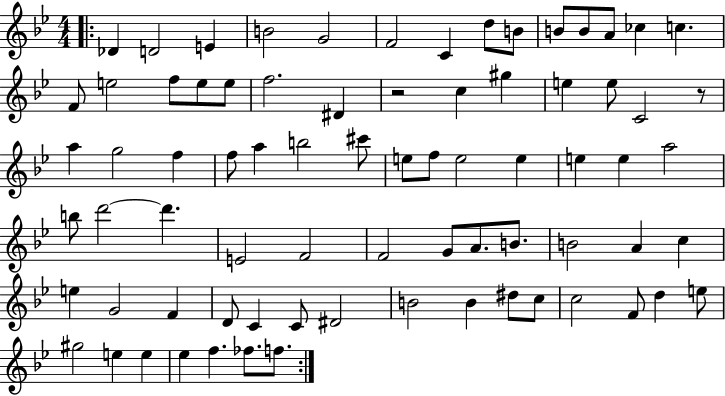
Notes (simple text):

Db4/q D4/h E4/q B4/h G4/h F4/h C4/q D5/e B4/e B4/e B4/e A4/e Cb5/q C5/q. F4/e E5/h F5/e E5/e E5/e F5/h. D#4/q R/h C5/q G#5/q E5/q E5/e C4/h R/e A5/q G5/h F5/q F5/e A5/q B5/h C#6/e E5/e F5/e E5/h E5/q E5/q E5/q A5/h B5/e D6/h D6/q. E4/h F4/h F4/h G4/e A4/e. B4/e. B4/h A4/q C5/q E5/q G4/h F4/q D4/e C4/q C4/e D#4/h B4/h B4/q D#5/e C5/e C5/h F4/e D5/q E5/e G#5/h E5/q E5/q Eb5/q F5/q. Fb5/e. F5/e.